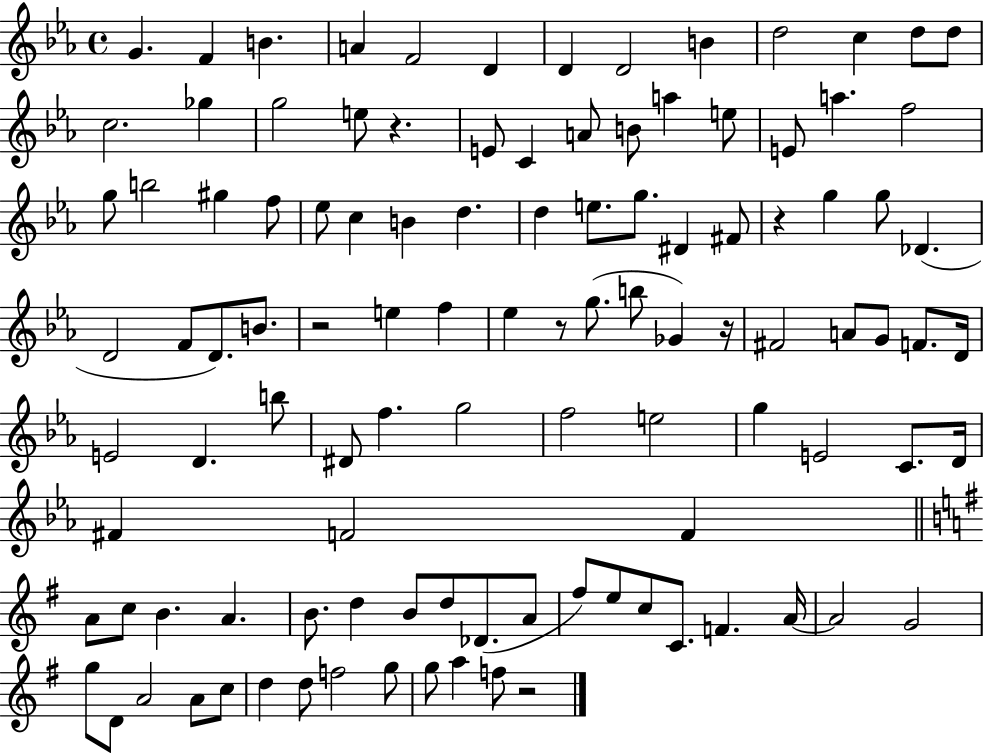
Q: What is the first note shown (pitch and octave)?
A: G4